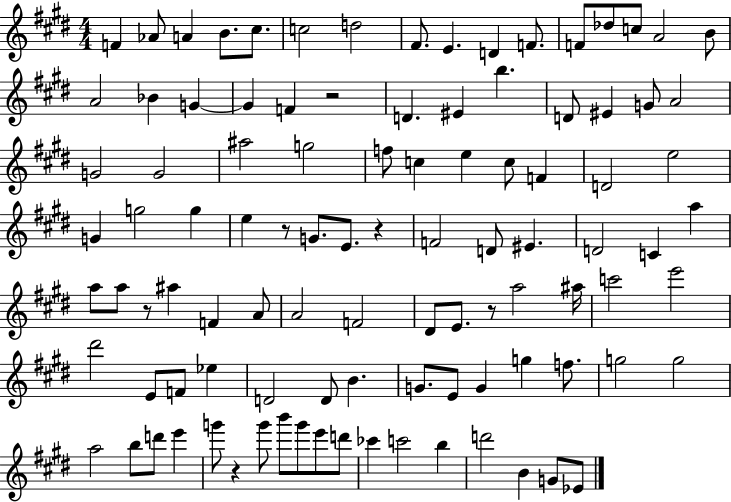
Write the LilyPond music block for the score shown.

{
  \clef treble
  \numericTimeSignature
  \time 4/4
  \key e \major
  f'4 aes'8 a'4 b'8. cis''8. | c''2 d''2 | fis'8. e'4. d'4 f'8. | f'8 des''8 c''8 a'2 b'8 | \break a'2 bes'4 g'4~ | g'4 f'4 r2 | d'4. eis'4 b''4. | d'8 eis'4 g'8 a'2 | \break g'2 g'2 | ais''2 g''2 | f''8 c''4 e''4 c''8 f'4 | d'2 e''2 | \break g'4 g''2 g''4 | e''4 r8 g'8. e'8. r4 | f'2 d'8 eis'4. | d'2 c'4 a''4 | \break a''8 a''8 r8 ais''4 f'4 a'8 | a'2 f'2 | dis'8 e'8. r8 a''2 ais''16 | c'''2 e'''2 | \break dis'''2 e'8 f'8 ees''4 | d'2 d'8 b'4. | g'8. e'8 g'4 g''4 f''8. | g''2 g''2 | \break a''2 b''8 d'''8 e'''4 | g'''8 r4 g'''8 b'''8 g'''8 e'''8 d'''8 | ces'''4 c'''2 b''4 | d'''2 b'4 g'8 ees'8 | \break \bar "|."
}